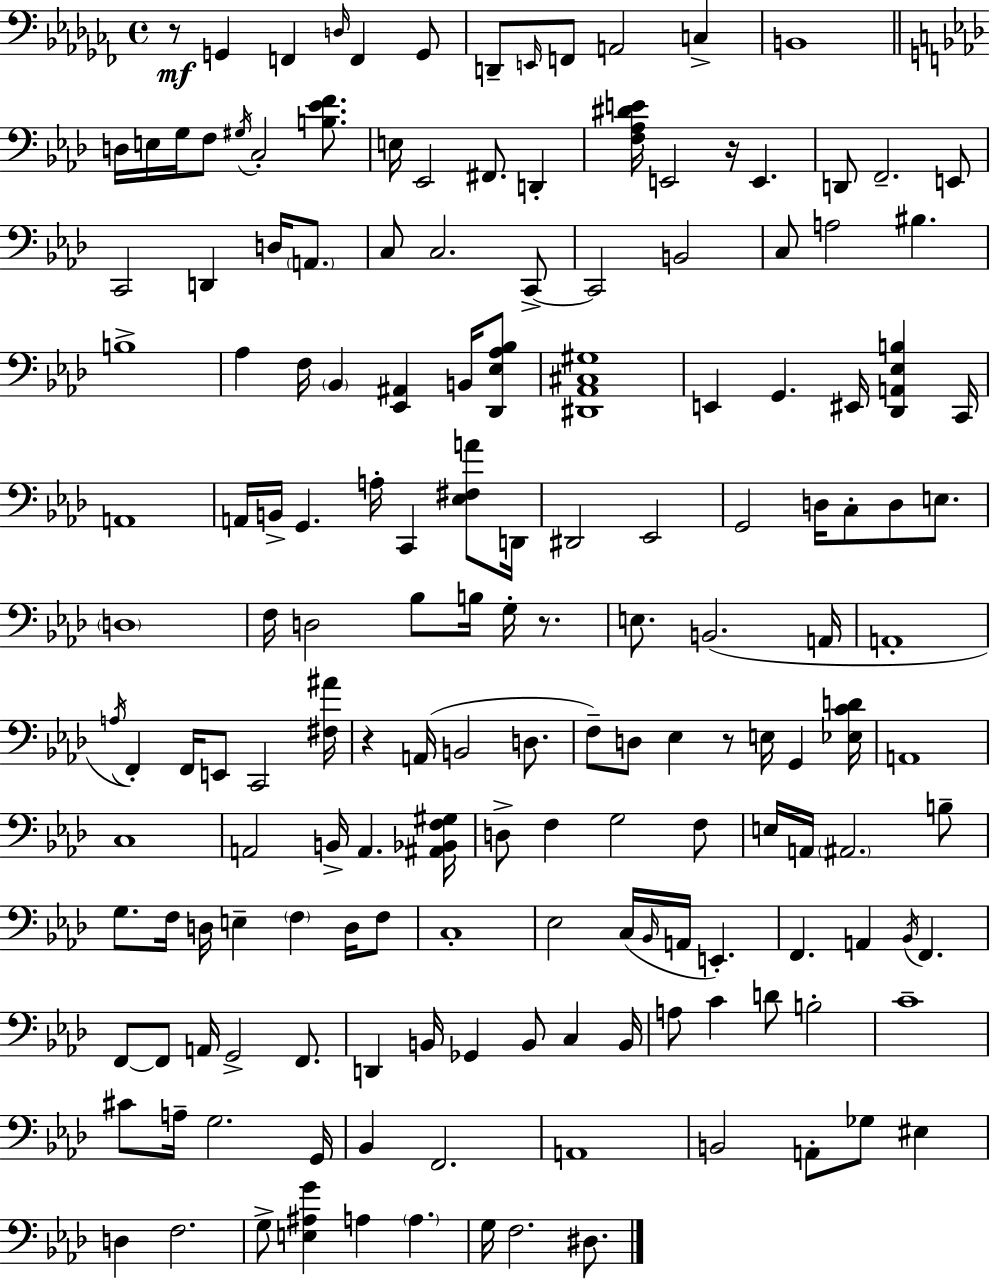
R/e G2/q F2/q {D3/s} F2/q G2/e D2/e {E2/s} F2/e A2/h C3/q B2/w D3/s E3/s G3/s F3/e {G#3/s} C3/h [B3,Eb4,F4]/e. E3/s Eb2/h F#2/e. D2/q [F3,Ab3,D#4,E4]/s E2/h R/s E2/q. D2/e F2/h. E2/e C2/h D2/q D3/s A2/e. C3/e C3/h. C2/e C2/h B2/h C3/e A3/h B#3/q. B3/w Ab3/q F3/s Bb2/q [Eb2,A#2]/q B2/s [Db2,Eb3,Ab3,Bb3]/e [D#2,Ab2,C#3,G#3]/w E2/q G2/q. E#2/s [Db2,A2,Eb3,B3]/q C2/s A2/w A2/s B2/s G2/q. A3/s C2/q [Eb3,F#3,A4]/e D2/s D#2/h Eb2/h G2/h D3/s C3/e D3/e E3/e. D3/w F3/s D3/h Bb3/e B3/s G3/s R/e. E3/e. B2/h. A2/s A2/w {A3/s} F2/q F2/s E2/e C2/h [F#3,A#4]/s R/q A2/s B2/h D3/e. F3/e D3/e Eb3/q R/e E3/s G2/q [Eb3,C4,D4]/s A2/w C3/w A2/h B2/s A2/q. [A#2,Bb2,F3,G#3]/s D3/e F3/q G3/h F3/e E3/s A2/s A#2/h. B3/e G3/e. F3/s D3/s E3/q F3/q D3/s F3/e C3/w Eb3/h C3/s {Bb2/s} A2/s E2/q. F2/q. A2/q {Bb2/s} F2/q. F2/e F2/e A2/s G2/h F2/e. D2/q B2/s Gb2/q B2/e C3/q B2/s A3/e C4/q D4/e B3/h C4/w C#4/e A3/s G3/h. G2/s Bb2/q F2/h. A2/w B2/h A2/e Gb3/e E#3/q D3/q F3/h. G3/e [E3,A#3,G4]/q A3/q A3/q. G3/s F3/h. D#3/e.